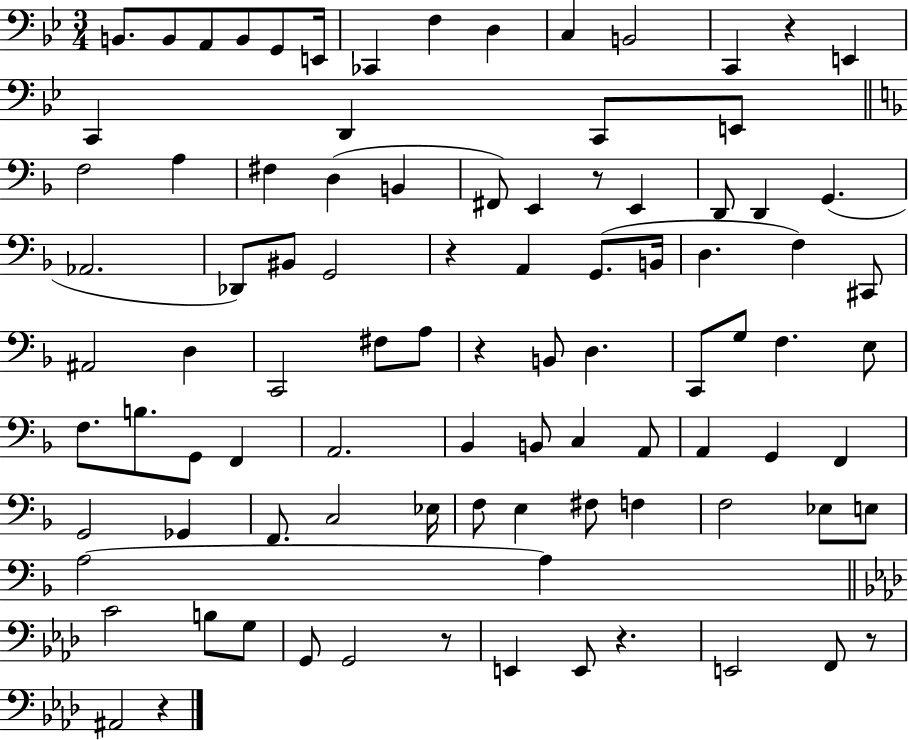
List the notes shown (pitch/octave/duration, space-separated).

B2/e. B2/e A2/e B2/e G2/e E2/s Cb2/q F3/q D3/q C3/q B2/h C2/q R/q E2/q C2/q D2/q C2/e E2/e F3/h A3/q F#3/q D3/q B2/q F#2/e E2/q R/e E2/q D2/e D2/q G2/q. Ab2/h. Db2/e B#2/e G2/h R/q A2/q G2/e. B2/s D3/q. F3/q C#2/e A#2/h D3/q C2/h F#3/e A3/e R/q B2/e D3/q. C2/e G3/e F3/q. E3/e F3/e. B3/e. G2/e F2/q A2/h. Bb2/q B2/e C3/q A2/e A2/q G2/q F2/q G2/h Gb2/q F2/e. C3/h Eb3/s F3/e E3/q F#3/e F3/q F3/h Eb3/e E3/e A3/h A3/q C4/h B3/e G3/e G2/e G2/h R/e E2/q E2/e R/q. E2/h F2/e R/e A#2/h R/q